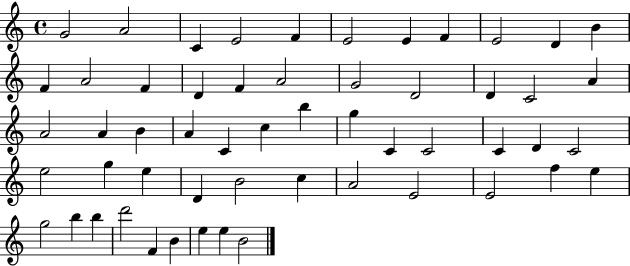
X:1
T:
M:C
L:1/8
K:C
G4 A4 | C2 E4 F2 | E4 E2 F2 | E4 D2 B2 |
F2 A4 F2 | D2 F2 A4 | G4 D4 | D2 C4 A2 |
A4 A2 B2 | A2 C2 c2 b2 | g2 C2 C4 | C2 D2 C4 |
e4 g2 e2 | D2 B4 c2 | A4 E4 | E4 f2 e2 |
g4 b2 b2 | d'4 F2 B2 | e2 e2 B4 |]